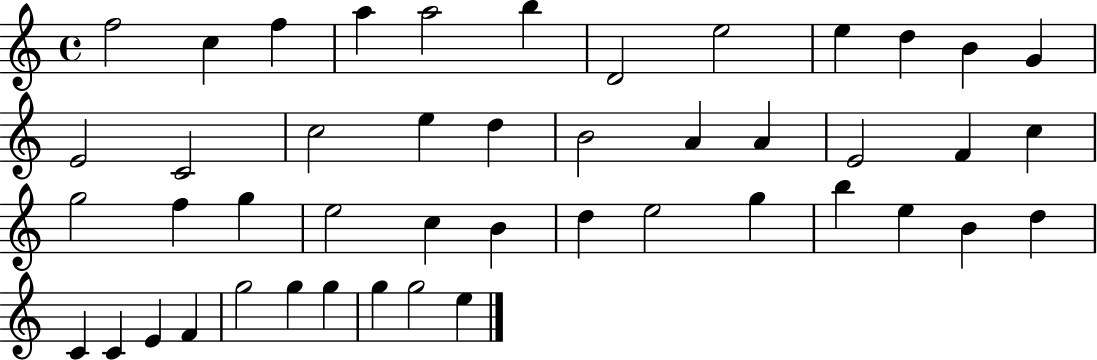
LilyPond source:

{
  \clef treble
  \time 4/4
  \defaultTimeSignature
  \key c \major
  f''2 c''4 f''4 | a''4 a''2 b''4 | d'2 e''2 | e''4 d''4 b'4 g'4 | \break e'2 c'2 | c''2 e''4 d''4 | b'2 a'4 a'4 | e'2 f'4 c''4 | \break g''2 f''4 g''4 | e''2 c''4 b'4 | d''4 e''2 g''4 | b''4 e''4 b'4 d''4 | \break c'4 c'4 e'4 f'4 | g''2 g''4 g''4 | g''4 g''2 e''4 | \bar "|."
}